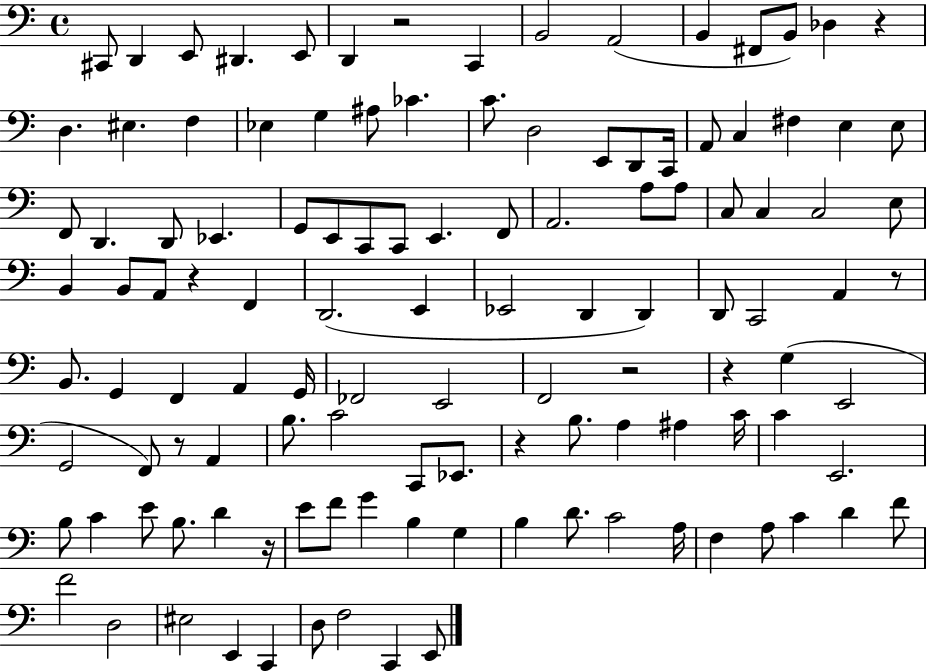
{
  \clef bass
  \time 4/4
  \defaultTimeSignature
  \key c \major
  cis,8 d,4 e,8 dis,4. e,8 | d,4 r2 c,4 | b,2 a,2( | b,4 fis,8 b,8) des4 r4 | \break d4. eis4. f4 | ees4 g4 ais8 ces'4. | c'8. d2 e,8 d,8 c,16 | a,8 c4 fis4 e4 e8 | \break f,8 d,4. d,8 ees,4. | g,8 e,8 c,8 c,8 e,4. f,8 | a,2. a8 a8 | c8 c4 c2 e8 | \break b,4 b,8 a,8 r4 f,4 | d,2.( e,4 | ees,2 d,4 d,4) | d,8 c,2 a,4 r8 | \break b,8. g,4 f,4 a,4 g,16 | fes,2 e,2 | f,2 r2 | r4 g4( e,2 | \break g,2 f,8) r8 a,4 | b8. c'2 c,8 ees,8. | r4 b8. a4 ais4 c'16 | c'4 e,2. | \break b8 c'4 e'8 b8. d'4 r16 | e'8 f'8 g'4 b4 g4 | b4 d'8. c'2 a16 | f4 a8 c'4 d'4 f'8 | \break f'2 d2 | eis2 e,4 c,4 | d8 f2 c,4 e,8 | \bar "|."
}